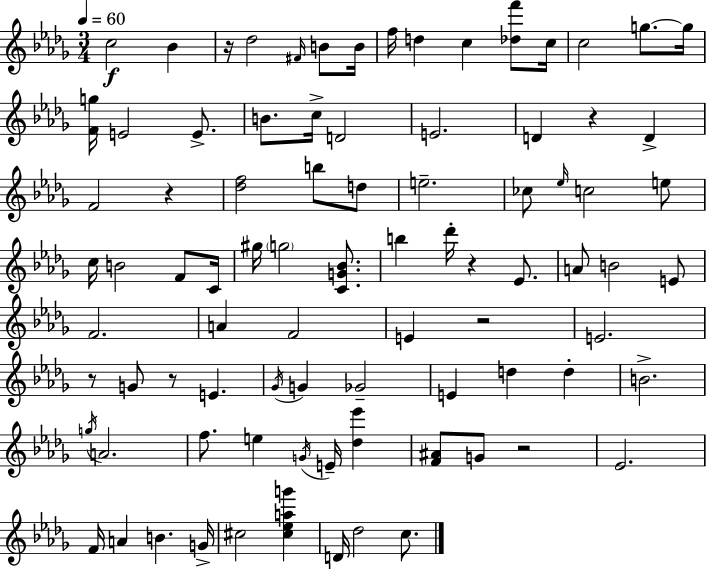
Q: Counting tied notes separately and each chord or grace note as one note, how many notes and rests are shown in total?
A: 86